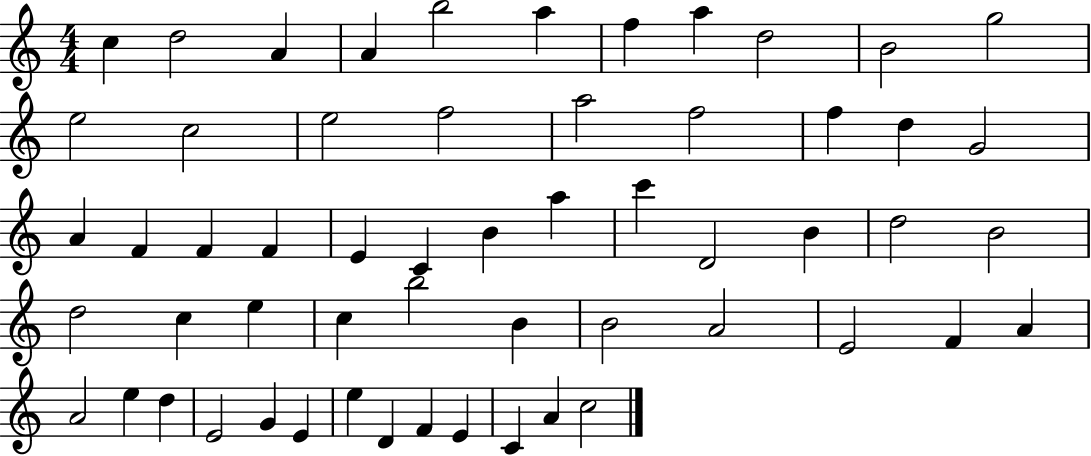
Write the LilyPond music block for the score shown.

{
  \clef treble
  \numericTimeSignature
  \time 4/4
  \key c \major
  c''4 d''2 a'4 | a'4 b''2 a''4 | f''4 a''4 d''2 | b'2 g''2 | \break e''2 c''2 | e''2 f''2 | a''2 f''2 | f''4 d''4 g'2 | \break a'4 f'4 f'4 f'4 | e'4 c'4 b'4 a''4 | c'''4 d'2 b'4 | d''2 b'2 | \break d''2 c''4 e''4 | c''4 b''2 b'4 | b'2 a'2 | e'2 f'4 a'4 | \break a'2 e''4 d''4 | e'2 g'4 e'4 | e''4 d'4 f'4 e'4 | c'4 a'4 c''2 | \break \bar "|."
}